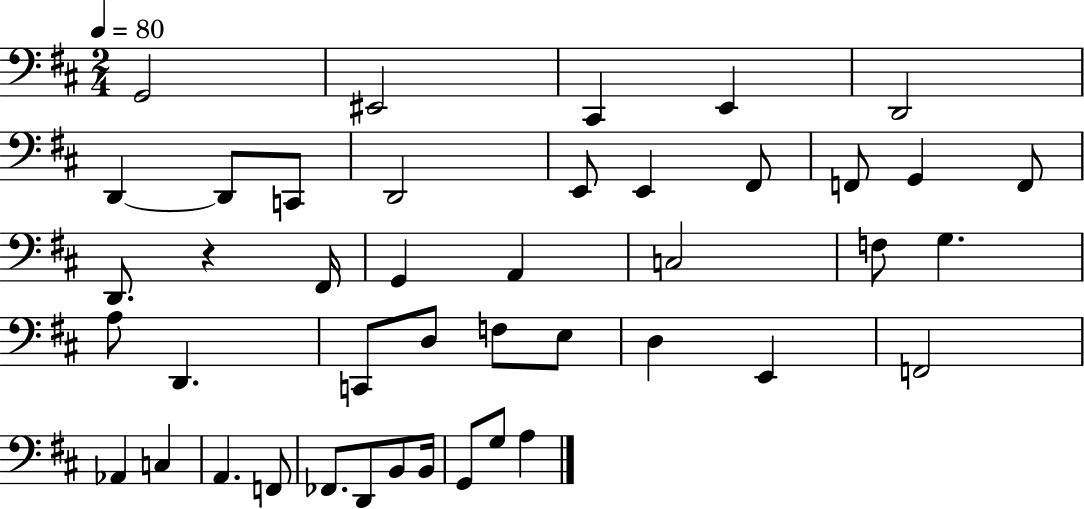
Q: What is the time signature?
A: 2/4